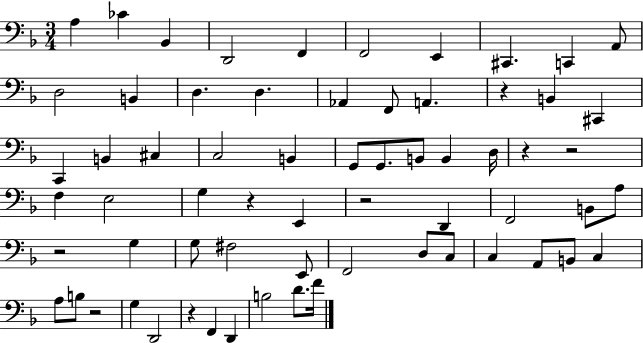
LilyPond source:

{
  \clef bass
  \numericTimeSignature
  \time 3/4
  \key f \major
  a4 ces'4 bes,4 | d,2 f,4 | f,2 e,4 | cis,4. c,4 a,8 | \break d2 b,4 | d4. d4. | aes,4 f,8 a,4. | r4 b,4 cis,4 | \break c,4 b,4 cis4 | c2 b,4 | g,8 g,8. b,8 b,4 d16 | r4 r2 | \break f4 e2 | g4 r4 e,4 | r2 d,4 | f,2 b,8 a8 | \break r2 g4 | g8 fis2 e,8 | f,2 d8 c8 | c4 a,8 b,8 c4 | \break a8 b8 r2 | g4 d,2 | r4 f,4 d,4 | b2 d'8. f'16 | \break \bar "|."
}